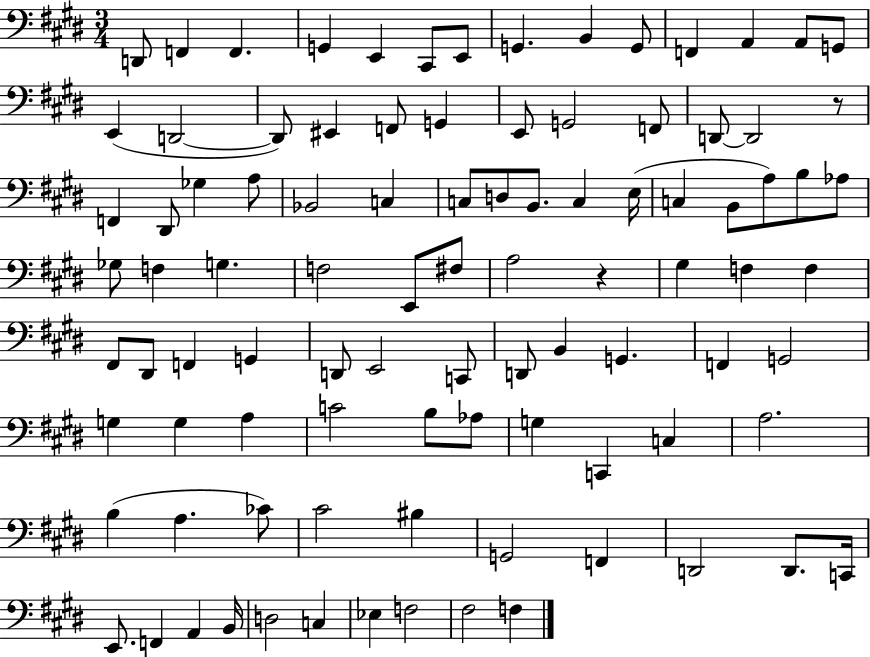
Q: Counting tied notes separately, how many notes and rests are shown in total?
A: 95